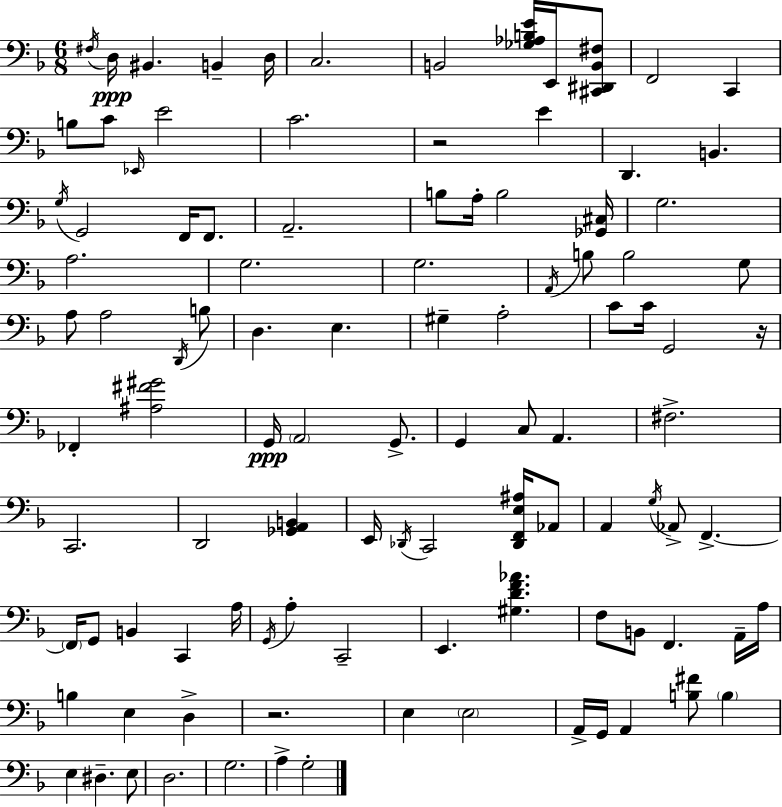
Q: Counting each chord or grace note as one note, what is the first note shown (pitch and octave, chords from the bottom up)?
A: F#3